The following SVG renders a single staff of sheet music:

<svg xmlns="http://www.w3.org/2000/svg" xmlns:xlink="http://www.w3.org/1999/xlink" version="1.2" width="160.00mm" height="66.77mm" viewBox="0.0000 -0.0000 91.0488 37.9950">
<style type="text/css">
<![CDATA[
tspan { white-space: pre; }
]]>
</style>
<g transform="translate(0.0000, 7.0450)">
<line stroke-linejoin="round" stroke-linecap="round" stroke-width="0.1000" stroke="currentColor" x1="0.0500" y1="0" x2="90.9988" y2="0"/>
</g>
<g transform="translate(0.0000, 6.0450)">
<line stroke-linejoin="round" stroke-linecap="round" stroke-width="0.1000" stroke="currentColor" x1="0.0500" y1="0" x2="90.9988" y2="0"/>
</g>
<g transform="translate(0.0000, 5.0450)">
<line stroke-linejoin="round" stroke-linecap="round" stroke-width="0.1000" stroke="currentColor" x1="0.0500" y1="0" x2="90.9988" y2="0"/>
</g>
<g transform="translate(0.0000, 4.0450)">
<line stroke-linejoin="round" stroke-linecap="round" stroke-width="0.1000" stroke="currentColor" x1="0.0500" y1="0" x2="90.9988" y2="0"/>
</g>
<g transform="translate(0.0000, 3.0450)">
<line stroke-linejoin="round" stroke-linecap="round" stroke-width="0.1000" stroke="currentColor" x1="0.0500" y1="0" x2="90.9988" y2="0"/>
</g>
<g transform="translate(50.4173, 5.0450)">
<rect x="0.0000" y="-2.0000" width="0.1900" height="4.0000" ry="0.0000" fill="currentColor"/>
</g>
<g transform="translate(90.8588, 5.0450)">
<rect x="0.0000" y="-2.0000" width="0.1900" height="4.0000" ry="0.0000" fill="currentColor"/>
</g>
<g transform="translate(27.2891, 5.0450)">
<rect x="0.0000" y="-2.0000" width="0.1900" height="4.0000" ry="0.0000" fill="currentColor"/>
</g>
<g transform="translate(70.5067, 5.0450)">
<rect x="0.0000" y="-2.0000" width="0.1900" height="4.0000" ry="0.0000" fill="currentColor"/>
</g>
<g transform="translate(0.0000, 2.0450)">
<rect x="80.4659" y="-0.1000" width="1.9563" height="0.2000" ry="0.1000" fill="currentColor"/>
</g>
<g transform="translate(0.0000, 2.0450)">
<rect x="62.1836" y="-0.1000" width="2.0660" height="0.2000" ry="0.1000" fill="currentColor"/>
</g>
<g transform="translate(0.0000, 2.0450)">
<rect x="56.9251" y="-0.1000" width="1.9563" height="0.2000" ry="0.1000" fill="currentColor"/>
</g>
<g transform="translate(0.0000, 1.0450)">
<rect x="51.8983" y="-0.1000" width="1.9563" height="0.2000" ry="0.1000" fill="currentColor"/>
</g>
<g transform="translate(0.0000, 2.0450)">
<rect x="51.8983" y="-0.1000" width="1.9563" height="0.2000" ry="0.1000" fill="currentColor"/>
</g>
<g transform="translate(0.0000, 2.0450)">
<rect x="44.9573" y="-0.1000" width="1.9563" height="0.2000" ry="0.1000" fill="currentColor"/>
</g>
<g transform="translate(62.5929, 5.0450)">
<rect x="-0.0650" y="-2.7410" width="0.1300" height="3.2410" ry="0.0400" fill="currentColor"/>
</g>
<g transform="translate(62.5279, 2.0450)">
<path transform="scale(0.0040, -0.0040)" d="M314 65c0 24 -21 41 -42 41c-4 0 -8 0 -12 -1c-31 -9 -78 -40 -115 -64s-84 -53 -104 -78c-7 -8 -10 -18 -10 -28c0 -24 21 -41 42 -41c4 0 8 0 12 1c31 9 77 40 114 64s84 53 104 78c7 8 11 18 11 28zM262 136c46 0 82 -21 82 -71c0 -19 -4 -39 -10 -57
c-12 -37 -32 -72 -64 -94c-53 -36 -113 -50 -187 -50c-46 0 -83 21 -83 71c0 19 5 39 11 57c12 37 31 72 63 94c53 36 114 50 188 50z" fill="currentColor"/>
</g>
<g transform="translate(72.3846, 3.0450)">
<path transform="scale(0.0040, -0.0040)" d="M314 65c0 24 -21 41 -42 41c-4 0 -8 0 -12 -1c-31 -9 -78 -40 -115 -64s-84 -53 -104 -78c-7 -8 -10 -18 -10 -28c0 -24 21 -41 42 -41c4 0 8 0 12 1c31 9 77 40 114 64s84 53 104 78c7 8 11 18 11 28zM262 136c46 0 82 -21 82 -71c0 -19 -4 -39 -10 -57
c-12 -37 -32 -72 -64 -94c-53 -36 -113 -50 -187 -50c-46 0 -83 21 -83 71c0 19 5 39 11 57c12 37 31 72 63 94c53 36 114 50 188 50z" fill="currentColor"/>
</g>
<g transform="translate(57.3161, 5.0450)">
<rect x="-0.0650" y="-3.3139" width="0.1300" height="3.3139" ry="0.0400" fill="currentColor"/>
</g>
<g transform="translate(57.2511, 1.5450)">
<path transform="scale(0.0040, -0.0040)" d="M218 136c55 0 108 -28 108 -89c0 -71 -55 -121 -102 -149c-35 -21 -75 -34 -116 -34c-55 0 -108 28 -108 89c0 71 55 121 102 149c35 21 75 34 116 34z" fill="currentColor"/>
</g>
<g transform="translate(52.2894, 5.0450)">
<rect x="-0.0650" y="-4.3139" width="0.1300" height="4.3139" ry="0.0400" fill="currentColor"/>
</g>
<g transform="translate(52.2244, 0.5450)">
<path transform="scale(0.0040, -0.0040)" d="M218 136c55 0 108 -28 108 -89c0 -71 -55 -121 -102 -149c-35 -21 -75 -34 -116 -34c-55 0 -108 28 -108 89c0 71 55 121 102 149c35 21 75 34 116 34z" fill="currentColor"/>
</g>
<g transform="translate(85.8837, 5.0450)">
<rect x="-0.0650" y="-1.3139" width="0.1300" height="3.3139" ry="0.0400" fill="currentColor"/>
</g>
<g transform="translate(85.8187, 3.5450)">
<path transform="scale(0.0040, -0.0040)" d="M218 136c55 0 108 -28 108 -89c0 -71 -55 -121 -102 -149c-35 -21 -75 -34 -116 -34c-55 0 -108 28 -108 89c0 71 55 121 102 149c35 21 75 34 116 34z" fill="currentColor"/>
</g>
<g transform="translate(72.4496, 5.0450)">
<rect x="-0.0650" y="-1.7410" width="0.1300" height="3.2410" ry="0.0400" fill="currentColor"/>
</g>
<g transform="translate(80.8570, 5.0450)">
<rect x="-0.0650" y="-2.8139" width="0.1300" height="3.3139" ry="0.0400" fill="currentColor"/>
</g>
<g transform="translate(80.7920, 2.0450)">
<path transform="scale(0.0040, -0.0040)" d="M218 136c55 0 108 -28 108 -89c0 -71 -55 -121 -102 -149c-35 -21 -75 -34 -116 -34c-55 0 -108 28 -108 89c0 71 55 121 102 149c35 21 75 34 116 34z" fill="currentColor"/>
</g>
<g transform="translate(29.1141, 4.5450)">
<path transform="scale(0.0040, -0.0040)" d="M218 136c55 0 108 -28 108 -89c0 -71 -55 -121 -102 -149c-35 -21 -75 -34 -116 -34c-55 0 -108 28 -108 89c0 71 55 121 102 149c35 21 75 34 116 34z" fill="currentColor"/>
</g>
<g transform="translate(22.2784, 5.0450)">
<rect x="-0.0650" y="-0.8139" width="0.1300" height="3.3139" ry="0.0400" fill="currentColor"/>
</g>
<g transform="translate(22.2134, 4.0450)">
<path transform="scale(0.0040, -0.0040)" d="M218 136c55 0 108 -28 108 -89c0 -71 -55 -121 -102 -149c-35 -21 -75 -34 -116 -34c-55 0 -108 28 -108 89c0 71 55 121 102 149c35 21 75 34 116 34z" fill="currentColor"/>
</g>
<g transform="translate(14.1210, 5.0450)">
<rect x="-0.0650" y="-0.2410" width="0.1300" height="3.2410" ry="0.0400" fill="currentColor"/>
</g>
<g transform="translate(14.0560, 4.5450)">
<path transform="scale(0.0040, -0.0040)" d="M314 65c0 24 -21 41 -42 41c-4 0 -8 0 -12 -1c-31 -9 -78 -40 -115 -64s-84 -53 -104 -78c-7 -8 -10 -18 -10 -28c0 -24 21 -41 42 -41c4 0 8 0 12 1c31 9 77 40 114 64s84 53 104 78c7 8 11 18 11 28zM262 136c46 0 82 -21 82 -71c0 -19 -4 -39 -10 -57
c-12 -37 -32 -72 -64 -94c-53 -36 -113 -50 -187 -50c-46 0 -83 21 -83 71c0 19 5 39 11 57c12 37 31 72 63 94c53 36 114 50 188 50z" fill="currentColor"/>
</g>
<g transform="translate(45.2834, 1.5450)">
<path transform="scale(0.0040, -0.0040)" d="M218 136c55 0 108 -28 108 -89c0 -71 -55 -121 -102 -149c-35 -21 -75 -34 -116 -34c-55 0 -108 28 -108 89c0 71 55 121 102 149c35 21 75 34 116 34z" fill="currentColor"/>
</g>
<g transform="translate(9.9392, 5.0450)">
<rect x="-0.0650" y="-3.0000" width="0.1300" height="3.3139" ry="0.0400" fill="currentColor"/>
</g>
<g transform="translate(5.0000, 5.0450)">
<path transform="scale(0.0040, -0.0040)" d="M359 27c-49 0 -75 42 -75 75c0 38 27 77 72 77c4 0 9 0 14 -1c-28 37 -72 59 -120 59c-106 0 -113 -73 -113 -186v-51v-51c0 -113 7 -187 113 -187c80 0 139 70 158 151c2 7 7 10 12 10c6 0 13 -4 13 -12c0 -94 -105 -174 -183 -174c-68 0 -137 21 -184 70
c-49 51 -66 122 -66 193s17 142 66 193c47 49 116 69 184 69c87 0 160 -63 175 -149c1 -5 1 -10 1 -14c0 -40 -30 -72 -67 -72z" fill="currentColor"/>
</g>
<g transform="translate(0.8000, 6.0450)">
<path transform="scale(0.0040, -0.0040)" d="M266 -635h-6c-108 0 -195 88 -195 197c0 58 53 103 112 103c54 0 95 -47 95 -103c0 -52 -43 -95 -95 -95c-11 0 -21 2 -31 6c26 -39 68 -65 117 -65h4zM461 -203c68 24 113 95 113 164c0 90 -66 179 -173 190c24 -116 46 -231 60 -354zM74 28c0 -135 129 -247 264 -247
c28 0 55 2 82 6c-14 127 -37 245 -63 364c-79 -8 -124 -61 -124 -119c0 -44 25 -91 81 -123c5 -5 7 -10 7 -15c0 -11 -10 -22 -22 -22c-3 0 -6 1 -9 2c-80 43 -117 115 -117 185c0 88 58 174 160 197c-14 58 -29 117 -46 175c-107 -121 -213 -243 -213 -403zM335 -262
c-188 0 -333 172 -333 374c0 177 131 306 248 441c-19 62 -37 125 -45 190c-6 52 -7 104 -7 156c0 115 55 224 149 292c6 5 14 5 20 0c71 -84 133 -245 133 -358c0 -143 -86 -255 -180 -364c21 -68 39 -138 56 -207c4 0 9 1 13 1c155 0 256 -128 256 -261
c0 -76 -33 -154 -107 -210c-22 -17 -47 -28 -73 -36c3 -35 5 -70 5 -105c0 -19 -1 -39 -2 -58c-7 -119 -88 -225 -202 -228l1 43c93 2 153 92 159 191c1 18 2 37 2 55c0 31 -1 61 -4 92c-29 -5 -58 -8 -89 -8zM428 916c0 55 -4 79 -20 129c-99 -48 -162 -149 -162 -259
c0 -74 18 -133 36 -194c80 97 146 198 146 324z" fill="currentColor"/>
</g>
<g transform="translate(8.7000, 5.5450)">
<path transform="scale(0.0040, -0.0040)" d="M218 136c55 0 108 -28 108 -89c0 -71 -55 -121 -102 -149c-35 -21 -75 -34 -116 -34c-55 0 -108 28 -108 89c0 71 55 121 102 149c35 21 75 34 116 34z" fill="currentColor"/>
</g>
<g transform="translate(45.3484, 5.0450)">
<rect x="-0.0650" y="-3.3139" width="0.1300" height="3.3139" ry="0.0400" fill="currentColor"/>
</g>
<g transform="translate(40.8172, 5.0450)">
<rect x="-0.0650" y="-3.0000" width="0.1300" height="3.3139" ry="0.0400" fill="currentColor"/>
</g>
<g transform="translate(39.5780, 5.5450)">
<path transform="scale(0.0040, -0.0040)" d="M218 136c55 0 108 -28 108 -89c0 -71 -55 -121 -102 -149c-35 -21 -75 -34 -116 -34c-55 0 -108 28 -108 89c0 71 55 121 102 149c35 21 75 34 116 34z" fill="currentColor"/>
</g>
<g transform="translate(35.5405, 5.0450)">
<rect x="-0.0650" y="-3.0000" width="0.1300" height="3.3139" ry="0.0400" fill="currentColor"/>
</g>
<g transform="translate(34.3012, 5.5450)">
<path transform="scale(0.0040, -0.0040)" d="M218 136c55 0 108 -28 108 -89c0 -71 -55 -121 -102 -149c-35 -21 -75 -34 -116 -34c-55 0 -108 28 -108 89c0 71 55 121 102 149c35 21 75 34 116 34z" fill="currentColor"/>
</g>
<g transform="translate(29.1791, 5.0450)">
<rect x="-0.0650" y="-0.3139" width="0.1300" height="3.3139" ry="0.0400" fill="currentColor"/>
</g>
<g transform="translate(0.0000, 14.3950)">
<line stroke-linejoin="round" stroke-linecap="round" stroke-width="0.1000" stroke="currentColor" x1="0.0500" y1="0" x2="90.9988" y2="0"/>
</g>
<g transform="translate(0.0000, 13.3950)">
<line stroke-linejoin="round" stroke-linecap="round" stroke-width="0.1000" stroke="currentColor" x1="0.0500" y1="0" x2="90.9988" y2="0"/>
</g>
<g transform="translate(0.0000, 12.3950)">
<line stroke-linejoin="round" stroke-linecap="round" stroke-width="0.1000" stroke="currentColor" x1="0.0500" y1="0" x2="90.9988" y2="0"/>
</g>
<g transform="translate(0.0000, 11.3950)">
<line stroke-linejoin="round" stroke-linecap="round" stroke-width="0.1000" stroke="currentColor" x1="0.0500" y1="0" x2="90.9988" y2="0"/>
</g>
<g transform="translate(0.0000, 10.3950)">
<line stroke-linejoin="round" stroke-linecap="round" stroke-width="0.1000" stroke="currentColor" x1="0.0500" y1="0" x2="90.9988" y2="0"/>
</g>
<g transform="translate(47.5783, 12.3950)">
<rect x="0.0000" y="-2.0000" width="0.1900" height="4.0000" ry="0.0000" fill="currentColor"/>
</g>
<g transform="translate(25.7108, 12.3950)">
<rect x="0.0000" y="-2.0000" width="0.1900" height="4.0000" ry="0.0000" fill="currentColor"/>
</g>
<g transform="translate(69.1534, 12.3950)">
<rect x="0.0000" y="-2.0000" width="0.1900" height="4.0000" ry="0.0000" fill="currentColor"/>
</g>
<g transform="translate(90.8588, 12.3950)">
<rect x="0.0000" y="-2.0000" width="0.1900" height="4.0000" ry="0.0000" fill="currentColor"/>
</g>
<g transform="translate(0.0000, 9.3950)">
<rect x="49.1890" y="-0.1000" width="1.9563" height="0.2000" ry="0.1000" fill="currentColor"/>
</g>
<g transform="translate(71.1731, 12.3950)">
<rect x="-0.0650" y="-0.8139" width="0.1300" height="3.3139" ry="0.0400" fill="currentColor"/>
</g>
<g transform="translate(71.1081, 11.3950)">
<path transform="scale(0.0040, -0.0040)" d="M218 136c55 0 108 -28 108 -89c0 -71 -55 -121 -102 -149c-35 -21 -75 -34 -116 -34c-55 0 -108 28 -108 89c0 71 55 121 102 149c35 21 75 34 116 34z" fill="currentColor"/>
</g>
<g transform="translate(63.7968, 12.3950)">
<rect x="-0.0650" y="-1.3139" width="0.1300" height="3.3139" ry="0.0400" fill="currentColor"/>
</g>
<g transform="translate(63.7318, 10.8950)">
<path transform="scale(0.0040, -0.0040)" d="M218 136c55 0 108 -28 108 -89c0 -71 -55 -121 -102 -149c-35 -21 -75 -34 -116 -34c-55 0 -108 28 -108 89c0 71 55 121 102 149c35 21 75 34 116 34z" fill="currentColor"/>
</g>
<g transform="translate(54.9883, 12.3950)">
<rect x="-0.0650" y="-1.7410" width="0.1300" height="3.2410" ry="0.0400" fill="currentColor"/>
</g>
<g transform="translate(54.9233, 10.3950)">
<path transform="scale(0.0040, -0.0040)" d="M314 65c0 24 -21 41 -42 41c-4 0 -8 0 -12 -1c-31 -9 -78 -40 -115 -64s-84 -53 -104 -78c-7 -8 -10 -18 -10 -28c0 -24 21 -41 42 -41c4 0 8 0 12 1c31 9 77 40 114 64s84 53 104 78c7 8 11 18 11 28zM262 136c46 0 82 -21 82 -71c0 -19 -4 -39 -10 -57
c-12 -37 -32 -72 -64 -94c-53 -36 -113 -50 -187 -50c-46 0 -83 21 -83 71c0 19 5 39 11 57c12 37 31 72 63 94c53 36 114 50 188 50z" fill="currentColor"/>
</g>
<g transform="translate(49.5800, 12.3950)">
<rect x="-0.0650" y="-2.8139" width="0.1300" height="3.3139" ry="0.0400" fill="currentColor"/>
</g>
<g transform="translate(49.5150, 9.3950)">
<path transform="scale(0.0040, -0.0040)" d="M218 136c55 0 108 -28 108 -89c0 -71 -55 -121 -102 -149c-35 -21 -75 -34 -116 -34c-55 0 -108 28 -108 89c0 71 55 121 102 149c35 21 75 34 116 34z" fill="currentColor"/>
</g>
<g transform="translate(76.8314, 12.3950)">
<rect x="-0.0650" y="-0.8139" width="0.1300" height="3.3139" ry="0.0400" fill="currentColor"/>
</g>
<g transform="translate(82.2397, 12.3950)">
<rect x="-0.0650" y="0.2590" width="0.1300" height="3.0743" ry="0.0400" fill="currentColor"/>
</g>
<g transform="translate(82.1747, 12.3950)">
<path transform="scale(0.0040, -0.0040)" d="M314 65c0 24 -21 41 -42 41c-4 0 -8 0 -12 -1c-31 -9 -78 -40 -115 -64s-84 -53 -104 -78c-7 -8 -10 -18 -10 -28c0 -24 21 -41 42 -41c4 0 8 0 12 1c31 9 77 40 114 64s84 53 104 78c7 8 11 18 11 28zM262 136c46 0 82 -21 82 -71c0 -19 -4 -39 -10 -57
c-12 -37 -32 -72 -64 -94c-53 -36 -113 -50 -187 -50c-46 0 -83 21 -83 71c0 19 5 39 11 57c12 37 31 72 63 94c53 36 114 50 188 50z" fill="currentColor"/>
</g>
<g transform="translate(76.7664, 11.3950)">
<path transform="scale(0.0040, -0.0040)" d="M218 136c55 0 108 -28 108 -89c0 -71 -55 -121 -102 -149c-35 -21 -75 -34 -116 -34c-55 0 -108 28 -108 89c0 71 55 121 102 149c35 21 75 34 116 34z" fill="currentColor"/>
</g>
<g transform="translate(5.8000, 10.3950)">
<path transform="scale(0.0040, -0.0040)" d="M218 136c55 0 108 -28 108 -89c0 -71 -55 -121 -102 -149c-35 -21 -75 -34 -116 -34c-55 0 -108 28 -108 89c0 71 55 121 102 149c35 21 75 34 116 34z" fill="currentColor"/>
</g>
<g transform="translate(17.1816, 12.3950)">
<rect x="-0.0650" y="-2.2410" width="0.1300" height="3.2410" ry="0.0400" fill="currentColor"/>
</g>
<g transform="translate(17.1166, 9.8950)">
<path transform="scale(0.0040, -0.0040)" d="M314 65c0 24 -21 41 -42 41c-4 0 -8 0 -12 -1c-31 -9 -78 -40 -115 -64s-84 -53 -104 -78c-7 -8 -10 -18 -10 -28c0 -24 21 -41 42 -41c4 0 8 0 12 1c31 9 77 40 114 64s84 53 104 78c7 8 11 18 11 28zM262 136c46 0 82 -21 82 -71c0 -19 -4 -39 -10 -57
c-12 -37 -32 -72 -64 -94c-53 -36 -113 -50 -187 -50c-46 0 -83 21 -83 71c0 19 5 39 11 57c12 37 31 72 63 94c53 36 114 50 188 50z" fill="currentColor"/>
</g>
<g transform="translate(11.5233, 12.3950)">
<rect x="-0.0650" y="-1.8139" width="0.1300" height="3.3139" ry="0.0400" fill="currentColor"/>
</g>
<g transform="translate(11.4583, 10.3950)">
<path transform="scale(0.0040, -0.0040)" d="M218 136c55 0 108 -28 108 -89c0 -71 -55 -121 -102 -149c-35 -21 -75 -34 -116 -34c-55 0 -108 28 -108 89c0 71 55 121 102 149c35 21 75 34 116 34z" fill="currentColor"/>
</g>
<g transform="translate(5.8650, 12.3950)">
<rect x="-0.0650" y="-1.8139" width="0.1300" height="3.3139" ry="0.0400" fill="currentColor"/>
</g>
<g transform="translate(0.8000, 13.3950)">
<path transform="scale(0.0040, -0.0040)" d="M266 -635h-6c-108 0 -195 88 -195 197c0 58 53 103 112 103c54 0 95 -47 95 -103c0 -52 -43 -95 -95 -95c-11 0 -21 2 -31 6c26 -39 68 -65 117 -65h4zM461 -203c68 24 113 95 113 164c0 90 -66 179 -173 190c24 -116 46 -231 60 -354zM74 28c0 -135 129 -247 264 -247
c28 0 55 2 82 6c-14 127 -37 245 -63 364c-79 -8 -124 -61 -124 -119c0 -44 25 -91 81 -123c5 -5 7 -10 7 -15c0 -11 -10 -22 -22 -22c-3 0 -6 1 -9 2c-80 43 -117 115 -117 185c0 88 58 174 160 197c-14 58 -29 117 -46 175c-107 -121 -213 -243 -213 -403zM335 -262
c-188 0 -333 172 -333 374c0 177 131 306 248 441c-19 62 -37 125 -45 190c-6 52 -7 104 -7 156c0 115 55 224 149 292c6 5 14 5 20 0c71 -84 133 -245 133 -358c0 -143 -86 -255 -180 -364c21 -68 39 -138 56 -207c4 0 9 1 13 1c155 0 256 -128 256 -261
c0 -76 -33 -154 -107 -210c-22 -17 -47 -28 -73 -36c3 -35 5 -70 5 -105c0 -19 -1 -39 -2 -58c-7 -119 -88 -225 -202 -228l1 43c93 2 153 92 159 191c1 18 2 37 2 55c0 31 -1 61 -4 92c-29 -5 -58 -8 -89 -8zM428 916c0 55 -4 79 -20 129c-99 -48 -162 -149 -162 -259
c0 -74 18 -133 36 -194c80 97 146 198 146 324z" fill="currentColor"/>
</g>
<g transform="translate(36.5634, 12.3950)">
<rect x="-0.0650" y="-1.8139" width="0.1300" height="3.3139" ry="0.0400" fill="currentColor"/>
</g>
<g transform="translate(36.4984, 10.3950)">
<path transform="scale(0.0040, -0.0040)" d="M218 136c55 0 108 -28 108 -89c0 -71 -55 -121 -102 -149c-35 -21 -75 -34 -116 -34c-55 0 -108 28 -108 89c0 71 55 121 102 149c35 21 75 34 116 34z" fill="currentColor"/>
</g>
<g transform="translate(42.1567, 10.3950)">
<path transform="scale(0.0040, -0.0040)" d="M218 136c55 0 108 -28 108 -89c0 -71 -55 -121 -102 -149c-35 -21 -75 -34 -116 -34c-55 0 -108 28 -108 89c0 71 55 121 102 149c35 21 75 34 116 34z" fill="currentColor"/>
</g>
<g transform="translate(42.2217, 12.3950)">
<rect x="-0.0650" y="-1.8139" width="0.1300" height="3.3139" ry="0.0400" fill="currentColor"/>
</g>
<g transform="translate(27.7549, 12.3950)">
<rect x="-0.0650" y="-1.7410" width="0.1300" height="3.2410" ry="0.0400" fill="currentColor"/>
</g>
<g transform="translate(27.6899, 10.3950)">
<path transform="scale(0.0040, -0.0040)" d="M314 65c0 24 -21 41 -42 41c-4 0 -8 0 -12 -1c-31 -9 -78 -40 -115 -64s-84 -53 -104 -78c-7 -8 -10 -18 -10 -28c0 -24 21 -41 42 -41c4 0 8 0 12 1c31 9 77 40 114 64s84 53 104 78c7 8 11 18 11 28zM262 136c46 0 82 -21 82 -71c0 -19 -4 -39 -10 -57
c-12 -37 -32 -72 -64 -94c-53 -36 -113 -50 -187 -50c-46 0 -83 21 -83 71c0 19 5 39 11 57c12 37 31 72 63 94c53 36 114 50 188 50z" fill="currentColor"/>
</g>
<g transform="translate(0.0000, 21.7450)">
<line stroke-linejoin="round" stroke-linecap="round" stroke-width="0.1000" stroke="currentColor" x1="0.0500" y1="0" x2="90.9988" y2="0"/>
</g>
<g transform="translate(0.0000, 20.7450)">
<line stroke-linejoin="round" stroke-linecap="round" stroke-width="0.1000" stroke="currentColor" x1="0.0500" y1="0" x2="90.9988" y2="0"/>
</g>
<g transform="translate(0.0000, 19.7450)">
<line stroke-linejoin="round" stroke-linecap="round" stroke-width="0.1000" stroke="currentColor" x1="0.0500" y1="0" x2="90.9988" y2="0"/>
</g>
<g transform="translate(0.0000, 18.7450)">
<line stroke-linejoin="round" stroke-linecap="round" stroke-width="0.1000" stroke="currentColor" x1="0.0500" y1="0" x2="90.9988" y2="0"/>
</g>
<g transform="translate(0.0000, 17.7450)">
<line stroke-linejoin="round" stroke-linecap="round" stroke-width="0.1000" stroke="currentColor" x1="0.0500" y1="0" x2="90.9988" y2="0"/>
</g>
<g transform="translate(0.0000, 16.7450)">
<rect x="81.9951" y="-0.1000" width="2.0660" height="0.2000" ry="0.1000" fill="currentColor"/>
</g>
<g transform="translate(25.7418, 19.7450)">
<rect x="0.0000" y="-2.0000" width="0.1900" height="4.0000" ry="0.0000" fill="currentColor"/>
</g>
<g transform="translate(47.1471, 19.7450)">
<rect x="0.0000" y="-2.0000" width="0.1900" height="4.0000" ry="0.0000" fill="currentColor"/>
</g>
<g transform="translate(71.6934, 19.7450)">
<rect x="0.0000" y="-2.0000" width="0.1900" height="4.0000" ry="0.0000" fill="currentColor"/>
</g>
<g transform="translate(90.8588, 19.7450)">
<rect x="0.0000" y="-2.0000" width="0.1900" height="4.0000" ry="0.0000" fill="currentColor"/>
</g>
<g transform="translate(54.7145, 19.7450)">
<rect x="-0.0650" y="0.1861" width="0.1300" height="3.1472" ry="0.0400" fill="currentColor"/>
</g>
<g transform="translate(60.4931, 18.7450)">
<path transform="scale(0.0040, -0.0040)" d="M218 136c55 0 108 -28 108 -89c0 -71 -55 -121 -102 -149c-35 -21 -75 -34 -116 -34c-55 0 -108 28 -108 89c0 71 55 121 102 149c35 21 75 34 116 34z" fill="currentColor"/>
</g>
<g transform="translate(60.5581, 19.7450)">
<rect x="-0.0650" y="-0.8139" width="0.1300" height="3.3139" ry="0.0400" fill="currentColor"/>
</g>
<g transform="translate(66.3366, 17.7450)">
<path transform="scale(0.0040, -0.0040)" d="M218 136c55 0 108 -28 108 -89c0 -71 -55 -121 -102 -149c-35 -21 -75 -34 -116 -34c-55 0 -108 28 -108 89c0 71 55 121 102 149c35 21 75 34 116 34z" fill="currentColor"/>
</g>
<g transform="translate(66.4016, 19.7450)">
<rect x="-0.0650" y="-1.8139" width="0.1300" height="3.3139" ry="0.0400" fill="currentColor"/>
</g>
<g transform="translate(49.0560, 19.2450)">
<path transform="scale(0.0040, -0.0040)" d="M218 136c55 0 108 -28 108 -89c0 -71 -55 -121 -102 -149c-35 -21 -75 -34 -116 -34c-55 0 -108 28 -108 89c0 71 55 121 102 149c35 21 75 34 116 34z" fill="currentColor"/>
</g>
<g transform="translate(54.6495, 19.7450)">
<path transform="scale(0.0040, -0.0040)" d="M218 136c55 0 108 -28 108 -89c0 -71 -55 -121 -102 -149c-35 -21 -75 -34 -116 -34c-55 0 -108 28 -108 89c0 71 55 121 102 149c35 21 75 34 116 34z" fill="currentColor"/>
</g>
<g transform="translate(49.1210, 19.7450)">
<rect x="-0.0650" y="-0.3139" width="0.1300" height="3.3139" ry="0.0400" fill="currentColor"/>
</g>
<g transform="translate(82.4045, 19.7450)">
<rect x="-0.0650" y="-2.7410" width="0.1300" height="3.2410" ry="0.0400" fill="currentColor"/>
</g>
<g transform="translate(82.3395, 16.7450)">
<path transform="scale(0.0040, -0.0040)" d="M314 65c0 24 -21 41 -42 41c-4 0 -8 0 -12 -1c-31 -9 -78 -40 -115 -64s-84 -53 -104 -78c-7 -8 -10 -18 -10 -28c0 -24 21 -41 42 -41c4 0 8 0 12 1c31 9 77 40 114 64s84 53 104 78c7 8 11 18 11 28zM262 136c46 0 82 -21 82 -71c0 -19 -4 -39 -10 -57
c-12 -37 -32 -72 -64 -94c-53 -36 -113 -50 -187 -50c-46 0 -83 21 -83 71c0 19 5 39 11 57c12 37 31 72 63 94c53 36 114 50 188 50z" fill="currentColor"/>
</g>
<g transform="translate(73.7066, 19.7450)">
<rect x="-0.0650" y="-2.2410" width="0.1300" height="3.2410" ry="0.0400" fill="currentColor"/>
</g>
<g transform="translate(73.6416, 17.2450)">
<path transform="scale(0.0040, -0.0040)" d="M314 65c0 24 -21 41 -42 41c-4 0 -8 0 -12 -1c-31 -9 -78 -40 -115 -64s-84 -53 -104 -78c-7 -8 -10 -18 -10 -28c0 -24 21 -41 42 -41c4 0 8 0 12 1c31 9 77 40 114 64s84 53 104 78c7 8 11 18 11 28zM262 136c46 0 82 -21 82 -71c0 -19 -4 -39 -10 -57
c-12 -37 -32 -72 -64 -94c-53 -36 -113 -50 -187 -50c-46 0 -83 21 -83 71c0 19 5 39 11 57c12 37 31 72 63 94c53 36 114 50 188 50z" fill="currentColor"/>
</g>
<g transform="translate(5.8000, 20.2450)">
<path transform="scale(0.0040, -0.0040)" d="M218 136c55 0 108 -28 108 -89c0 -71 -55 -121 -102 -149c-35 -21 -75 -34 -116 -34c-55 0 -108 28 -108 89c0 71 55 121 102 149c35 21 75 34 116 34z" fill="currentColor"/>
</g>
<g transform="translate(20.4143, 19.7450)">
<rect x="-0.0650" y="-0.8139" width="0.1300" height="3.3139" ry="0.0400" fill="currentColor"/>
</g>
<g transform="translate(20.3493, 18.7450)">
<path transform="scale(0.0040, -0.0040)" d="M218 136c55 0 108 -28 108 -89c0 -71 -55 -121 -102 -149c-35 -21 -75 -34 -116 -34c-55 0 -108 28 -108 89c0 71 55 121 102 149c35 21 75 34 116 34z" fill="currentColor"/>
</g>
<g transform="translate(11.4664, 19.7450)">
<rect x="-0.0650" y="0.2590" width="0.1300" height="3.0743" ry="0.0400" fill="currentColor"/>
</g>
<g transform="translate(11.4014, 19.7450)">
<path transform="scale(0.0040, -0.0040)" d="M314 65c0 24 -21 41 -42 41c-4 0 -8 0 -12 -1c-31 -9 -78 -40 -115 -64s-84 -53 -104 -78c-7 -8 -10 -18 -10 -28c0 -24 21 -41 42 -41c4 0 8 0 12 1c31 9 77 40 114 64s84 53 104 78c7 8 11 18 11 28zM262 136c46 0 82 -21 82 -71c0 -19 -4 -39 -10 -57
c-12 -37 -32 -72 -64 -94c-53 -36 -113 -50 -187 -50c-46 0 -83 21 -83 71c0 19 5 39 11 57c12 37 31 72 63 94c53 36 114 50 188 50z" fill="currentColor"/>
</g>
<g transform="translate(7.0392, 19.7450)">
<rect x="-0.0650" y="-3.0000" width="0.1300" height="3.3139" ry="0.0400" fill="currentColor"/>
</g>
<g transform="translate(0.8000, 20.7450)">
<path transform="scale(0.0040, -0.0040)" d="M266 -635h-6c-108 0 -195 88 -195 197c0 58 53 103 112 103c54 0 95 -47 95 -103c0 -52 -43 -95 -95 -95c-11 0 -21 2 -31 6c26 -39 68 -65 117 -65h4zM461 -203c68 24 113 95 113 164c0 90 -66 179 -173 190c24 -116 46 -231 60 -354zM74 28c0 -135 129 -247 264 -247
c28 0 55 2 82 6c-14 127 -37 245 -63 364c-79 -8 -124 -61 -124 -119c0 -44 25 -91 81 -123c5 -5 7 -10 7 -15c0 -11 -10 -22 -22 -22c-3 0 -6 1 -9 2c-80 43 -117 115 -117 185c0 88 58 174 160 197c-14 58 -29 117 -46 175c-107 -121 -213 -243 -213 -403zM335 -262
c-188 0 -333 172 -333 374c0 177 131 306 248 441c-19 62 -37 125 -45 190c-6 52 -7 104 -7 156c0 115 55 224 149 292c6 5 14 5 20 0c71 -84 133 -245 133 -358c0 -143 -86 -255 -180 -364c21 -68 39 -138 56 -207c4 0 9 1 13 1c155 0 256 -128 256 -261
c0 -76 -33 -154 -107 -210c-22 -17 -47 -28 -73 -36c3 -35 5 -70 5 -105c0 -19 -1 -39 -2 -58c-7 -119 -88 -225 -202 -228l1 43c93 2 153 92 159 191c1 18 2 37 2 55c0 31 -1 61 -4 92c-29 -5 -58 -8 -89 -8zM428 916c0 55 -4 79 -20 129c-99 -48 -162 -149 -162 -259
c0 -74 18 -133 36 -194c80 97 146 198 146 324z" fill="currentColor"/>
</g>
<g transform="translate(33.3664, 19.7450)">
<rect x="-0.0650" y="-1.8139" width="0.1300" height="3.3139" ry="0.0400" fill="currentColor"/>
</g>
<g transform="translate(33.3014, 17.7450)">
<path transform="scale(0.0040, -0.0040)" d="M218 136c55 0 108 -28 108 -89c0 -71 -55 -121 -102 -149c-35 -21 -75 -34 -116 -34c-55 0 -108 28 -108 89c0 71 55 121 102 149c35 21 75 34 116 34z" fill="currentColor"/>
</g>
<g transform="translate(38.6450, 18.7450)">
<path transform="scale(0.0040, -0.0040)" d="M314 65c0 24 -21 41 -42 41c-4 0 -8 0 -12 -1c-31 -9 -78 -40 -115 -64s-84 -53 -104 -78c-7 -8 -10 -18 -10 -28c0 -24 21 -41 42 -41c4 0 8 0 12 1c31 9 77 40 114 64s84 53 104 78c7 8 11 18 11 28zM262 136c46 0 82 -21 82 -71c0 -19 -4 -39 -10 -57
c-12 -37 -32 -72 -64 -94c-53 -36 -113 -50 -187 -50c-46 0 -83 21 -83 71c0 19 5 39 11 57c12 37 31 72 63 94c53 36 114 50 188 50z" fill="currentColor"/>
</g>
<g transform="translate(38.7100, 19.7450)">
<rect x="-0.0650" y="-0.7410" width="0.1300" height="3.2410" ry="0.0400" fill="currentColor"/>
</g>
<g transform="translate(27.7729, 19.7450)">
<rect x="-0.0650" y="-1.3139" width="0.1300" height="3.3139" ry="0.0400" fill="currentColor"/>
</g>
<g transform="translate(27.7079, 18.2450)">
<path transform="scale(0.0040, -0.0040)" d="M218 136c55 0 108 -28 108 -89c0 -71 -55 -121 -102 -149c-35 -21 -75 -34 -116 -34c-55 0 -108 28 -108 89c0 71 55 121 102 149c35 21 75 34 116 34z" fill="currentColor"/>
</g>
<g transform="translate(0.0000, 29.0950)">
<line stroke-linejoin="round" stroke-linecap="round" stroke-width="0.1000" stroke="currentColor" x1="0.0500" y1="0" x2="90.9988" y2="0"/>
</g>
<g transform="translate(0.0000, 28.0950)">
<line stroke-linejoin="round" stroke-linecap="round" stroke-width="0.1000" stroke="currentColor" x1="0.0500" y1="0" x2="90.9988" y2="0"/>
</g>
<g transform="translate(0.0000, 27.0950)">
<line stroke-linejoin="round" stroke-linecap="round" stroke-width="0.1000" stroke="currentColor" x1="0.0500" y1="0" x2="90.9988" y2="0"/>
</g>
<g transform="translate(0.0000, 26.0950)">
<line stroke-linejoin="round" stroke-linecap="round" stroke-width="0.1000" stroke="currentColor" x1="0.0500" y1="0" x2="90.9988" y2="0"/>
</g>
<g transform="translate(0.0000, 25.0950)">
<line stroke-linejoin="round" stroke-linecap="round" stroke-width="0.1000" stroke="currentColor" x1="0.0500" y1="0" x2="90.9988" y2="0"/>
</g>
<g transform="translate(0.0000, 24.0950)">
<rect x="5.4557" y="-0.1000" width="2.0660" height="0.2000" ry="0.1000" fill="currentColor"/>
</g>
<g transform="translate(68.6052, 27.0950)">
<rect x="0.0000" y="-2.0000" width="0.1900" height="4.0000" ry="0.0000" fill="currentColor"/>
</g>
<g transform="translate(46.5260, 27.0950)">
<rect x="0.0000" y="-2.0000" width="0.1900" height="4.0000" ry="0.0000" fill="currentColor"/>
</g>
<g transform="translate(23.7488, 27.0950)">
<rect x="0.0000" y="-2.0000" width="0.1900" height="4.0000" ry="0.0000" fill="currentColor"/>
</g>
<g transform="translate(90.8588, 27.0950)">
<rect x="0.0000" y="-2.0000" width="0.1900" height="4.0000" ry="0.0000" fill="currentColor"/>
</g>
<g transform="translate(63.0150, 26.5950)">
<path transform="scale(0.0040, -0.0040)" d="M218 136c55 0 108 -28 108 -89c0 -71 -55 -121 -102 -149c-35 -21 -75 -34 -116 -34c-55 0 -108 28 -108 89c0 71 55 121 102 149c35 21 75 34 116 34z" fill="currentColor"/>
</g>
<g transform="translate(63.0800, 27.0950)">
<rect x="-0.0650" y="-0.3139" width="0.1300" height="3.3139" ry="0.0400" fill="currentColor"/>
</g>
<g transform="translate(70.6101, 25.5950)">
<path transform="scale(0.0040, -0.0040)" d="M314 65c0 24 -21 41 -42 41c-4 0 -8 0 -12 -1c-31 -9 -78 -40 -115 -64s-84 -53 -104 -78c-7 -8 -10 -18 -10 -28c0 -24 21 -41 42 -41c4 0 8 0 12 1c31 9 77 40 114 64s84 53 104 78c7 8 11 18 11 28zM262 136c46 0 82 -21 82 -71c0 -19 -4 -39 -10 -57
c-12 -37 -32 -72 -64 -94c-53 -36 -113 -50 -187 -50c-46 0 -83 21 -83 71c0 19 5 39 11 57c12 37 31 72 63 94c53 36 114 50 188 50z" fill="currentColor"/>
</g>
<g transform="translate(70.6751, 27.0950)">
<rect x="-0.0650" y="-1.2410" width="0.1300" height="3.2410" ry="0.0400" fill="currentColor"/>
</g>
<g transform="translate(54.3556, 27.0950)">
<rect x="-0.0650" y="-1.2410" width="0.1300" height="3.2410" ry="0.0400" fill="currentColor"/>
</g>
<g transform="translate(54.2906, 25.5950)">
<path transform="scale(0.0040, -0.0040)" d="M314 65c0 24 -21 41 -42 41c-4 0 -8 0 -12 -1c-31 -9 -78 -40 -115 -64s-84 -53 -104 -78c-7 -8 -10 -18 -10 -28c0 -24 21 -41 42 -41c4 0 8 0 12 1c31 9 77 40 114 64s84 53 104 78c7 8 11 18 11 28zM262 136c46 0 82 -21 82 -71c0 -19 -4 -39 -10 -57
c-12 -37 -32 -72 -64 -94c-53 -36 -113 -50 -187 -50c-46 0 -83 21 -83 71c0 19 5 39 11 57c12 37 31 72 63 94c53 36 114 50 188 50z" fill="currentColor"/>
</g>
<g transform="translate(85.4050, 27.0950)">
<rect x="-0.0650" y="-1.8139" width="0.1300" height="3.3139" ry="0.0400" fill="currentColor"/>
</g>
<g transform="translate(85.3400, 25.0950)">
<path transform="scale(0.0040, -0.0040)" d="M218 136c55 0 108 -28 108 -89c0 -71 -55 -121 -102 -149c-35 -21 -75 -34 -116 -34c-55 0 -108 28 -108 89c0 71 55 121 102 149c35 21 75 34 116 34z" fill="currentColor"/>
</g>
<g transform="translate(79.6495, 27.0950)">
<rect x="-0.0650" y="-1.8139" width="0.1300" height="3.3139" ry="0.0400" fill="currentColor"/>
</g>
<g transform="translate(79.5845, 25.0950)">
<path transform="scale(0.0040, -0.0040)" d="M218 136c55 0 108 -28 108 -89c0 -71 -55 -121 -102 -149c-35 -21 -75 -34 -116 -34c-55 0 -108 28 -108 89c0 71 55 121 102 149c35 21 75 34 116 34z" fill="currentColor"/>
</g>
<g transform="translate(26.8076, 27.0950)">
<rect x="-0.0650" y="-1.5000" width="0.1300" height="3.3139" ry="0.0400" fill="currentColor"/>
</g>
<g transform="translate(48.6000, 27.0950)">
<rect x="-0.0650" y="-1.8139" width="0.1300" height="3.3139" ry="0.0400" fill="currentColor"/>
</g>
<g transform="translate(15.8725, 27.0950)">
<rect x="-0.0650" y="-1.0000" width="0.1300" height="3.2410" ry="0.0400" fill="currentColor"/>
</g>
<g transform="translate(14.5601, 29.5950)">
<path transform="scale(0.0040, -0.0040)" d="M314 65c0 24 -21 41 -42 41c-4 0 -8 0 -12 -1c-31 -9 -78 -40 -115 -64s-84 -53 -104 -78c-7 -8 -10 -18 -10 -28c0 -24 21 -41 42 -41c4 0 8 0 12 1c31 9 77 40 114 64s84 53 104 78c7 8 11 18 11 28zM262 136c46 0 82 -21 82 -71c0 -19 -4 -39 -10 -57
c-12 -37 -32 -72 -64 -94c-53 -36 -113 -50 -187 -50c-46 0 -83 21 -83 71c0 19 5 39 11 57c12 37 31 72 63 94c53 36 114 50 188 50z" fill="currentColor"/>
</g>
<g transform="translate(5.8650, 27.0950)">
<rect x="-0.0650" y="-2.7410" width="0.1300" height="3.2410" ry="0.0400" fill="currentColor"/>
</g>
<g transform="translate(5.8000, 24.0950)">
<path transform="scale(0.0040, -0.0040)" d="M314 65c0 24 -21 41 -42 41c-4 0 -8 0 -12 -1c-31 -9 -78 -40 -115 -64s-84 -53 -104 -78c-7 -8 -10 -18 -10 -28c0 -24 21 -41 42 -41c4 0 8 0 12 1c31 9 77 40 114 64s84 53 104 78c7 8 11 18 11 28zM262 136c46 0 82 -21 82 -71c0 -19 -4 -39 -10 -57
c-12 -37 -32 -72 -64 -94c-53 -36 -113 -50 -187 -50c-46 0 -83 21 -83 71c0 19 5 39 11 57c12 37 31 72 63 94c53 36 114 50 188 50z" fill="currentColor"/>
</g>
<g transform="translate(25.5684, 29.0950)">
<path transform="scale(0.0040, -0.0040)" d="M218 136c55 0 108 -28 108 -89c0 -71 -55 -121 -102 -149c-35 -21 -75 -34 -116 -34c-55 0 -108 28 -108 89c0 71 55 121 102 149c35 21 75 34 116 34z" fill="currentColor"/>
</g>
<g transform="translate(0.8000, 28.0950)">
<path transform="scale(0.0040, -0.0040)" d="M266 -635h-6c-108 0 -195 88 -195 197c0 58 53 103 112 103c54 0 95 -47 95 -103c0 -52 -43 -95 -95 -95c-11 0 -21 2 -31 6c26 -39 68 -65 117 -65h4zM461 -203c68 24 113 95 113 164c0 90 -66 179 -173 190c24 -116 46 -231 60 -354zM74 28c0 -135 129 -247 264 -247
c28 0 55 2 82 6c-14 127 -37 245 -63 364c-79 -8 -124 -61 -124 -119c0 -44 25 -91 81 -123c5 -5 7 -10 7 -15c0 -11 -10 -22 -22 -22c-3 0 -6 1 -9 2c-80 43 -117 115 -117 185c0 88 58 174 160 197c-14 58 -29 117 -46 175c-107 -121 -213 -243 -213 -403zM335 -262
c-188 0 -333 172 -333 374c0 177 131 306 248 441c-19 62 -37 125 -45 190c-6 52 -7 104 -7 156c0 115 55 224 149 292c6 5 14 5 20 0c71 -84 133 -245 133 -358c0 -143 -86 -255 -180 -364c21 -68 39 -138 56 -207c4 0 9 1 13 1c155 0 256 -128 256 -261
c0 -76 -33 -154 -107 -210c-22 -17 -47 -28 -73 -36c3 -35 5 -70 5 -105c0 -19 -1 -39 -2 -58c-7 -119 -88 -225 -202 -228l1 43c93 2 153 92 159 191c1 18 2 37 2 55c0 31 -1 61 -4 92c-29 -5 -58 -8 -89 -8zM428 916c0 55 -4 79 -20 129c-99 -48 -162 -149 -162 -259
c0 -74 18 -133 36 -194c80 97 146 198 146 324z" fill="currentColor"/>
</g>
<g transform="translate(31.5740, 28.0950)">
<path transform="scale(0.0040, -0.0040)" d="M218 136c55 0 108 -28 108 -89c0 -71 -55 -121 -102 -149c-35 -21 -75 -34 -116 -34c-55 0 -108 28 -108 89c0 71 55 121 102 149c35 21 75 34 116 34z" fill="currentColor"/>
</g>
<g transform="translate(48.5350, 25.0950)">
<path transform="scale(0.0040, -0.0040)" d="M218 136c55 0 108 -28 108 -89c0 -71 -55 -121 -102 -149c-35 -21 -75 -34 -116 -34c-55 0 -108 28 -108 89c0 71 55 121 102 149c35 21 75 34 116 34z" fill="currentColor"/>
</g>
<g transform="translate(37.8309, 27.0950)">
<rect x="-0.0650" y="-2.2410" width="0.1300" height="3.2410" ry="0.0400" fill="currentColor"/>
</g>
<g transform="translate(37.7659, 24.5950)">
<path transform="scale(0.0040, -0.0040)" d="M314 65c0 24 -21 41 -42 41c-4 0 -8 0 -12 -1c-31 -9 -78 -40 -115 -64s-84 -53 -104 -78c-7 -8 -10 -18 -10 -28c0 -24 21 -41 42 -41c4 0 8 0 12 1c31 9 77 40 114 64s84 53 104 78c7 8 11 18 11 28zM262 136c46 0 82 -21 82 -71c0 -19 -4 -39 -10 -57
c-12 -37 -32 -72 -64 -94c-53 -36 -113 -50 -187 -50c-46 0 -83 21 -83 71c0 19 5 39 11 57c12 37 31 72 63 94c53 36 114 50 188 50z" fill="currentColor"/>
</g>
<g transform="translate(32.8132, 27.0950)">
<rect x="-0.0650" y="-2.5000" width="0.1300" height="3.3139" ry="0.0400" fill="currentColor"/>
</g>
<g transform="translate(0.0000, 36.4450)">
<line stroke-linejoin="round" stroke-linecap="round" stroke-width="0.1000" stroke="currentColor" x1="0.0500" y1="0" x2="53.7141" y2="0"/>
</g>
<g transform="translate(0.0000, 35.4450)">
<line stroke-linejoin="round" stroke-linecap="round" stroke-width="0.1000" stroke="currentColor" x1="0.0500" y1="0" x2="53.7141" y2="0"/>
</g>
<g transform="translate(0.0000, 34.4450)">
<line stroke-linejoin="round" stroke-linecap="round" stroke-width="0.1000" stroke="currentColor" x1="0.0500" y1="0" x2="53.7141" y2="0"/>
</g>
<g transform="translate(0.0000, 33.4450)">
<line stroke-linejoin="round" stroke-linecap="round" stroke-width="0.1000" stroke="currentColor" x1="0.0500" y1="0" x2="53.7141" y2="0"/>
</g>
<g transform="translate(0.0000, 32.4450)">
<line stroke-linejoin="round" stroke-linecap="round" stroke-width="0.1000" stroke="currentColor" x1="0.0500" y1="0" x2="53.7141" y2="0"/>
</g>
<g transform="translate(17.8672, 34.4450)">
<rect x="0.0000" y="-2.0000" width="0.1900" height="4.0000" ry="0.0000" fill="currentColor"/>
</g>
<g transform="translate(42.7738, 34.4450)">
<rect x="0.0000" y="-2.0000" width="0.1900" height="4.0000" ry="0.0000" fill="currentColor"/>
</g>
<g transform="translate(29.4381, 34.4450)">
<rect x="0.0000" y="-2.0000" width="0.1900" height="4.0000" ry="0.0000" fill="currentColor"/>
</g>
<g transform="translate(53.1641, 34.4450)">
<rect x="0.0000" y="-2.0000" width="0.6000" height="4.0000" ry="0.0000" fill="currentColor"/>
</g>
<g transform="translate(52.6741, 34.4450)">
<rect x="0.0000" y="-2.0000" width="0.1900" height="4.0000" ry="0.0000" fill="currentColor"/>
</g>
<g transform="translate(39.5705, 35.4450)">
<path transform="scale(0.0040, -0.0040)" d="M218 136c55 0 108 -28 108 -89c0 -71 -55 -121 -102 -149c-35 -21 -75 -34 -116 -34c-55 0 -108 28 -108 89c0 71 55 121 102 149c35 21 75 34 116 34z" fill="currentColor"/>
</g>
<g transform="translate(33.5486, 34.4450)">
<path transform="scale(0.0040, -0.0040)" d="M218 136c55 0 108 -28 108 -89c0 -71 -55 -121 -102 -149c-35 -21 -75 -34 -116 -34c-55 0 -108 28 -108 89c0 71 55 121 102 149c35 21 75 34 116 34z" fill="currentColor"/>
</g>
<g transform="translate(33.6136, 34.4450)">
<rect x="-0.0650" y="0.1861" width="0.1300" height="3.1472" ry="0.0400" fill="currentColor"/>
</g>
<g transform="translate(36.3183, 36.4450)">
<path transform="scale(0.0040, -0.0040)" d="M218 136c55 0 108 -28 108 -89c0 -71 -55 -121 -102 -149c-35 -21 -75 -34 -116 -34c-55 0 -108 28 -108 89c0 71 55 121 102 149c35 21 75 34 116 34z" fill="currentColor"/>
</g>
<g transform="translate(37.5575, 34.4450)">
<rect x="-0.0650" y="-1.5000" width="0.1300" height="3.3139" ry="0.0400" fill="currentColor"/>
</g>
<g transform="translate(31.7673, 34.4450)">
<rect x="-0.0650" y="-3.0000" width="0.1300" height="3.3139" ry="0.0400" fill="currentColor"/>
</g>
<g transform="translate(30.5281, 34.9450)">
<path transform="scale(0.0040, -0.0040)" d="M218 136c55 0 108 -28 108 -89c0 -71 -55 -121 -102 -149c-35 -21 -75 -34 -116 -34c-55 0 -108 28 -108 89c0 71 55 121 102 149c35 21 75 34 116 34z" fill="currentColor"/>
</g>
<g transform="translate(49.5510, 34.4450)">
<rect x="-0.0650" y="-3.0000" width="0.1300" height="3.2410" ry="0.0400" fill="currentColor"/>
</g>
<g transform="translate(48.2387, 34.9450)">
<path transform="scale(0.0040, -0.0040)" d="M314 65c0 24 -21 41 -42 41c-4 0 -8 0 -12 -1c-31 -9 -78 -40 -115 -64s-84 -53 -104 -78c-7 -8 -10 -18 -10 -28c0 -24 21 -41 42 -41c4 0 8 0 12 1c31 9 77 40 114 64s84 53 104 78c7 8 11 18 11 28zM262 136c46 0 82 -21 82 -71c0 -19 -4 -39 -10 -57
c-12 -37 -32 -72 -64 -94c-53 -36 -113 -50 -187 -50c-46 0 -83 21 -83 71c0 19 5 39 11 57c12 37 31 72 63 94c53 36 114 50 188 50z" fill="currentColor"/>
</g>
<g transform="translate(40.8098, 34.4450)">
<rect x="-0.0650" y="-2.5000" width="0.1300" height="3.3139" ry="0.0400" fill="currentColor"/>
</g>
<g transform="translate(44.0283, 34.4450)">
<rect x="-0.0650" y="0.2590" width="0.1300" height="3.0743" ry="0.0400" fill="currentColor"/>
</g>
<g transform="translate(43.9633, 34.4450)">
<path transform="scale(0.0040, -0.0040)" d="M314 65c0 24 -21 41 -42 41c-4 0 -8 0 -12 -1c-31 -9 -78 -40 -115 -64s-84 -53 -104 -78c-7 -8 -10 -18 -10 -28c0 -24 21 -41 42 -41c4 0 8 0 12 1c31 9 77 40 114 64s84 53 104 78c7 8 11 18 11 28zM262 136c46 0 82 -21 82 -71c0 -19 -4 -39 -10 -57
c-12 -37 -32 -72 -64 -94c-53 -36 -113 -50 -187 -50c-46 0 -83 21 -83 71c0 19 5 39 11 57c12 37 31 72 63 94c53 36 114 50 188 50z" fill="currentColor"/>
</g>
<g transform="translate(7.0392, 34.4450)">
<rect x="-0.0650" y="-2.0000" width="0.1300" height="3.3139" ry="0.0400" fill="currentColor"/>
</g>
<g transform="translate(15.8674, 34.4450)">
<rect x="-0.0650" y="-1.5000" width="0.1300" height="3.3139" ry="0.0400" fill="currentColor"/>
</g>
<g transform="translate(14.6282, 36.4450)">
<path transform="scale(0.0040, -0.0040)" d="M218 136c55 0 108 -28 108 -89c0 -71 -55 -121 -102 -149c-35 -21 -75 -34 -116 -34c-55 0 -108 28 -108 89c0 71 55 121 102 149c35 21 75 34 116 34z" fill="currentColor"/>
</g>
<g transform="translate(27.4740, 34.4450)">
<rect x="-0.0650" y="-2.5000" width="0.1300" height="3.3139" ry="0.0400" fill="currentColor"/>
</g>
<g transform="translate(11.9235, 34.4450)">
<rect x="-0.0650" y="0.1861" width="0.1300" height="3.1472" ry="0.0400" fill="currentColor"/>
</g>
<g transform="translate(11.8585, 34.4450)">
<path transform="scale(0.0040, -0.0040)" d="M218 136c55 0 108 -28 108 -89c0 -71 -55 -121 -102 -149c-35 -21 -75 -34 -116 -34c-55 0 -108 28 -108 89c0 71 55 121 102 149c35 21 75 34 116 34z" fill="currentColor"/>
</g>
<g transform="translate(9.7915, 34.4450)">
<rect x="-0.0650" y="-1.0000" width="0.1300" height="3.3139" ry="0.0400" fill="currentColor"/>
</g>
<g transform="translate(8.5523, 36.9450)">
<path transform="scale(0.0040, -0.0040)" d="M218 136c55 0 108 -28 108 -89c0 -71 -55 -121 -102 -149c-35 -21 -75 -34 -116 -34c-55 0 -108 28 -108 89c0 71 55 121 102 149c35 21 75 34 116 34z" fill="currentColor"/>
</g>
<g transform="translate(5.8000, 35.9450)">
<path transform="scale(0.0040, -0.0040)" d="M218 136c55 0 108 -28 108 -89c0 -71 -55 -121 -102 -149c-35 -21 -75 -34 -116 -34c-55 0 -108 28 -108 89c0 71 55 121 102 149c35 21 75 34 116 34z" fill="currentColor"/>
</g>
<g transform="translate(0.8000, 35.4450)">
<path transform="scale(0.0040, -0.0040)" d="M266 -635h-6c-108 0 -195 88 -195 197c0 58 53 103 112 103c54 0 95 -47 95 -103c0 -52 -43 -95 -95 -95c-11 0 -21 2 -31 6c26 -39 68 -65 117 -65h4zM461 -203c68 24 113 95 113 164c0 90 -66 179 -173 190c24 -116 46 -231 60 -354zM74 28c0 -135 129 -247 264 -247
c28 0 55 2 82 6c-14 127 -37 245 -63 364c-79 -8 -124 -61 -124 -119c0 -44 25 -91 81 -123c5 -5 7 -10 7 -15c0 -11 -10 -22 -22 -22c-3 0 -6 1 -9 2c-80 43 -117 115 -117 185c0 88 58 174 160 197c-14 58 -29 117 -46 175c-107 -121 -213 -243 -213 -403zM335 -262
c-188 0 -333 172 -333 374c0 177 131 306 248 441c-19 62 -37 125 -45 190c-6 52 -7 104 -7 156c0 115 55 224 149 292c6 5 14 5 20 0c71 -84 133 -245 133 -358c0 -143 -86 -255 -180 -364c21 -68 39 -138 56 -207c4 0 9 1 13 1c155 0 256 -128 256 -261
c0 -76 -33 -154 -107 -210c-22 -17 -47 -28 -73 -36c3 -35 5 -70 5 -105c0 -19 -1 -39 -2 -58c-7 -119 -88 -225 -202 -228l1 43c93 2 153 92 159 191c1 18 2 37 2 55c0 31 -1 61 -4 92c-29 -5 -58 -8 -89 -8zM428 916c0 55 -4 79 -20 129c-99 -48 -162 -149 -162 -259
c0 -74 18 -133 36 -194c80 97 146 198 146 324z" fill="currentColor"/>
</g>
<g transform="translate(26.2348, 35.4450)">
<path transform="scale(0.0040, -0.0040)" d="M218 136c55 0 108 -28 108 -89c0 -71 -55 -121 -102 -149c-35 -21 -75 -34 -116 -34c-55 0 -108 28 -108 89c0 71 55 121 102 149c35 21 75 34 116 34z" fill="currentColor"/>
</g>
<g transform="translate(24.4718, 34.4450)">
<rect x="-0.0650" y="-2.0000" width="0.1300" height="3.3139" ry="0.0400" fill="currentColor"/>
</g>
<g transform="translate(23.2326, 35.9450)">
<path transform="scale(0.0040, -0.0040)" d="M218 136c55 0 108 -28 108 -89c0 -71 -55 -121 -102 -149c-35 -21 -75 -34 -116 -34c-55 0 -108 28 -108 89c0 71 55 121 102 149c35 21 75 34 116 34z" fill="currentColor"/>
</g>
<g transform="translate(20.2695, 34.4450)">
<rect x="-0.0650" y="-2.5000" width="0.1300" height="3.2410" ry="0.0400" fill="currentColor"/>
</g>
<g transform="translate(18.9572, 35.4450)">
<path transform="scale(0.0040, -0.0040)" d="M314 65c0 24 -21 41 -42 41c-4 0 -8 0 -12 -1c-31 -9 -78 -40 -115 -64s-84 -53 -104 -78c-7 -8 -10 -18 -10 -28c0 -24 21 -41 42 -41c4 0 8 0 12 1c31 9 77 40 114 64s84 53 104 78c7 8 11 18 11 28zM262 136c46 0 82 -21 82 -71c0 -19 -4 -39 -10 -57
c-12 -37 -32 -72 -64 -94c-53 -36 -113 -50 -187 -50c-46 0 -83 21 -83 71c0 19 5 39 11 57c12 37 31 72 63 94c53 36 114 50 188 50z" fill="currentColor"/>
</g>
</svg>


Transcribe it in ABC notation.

X:1
T:
M:C
L:1/8
K:C
A2 c4 d2 | c2 A2 A2 b2 | d'2 b2 a4 | f4 a2 e2 |
f2 f2 g4 | f4 f2 f2 | a2 f4 e2 | d2 d2 B4 |
A2 B4 d2 | e2 f2 d4 | c2 B2 d2 f2 | g4 a4 |
a4 D4 | E2 G2 g4 | f2 e4 c2 | e4 f2 f2 |
F2 D2 B2 E2 | G4 F2 G2 | A2 B2 E2 G2 | B4 A4 |]